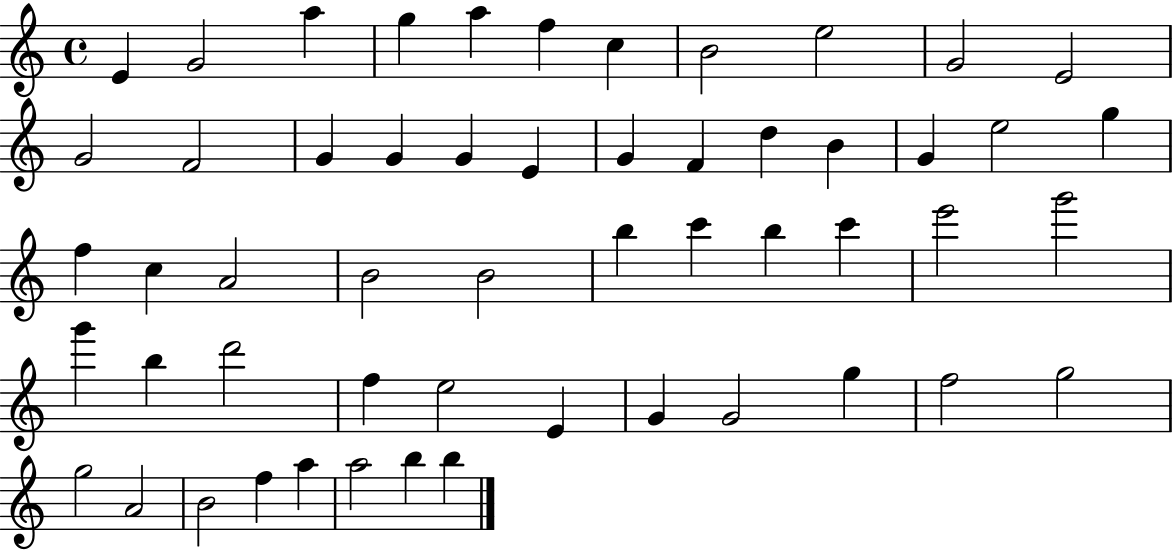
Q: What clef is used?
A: treble